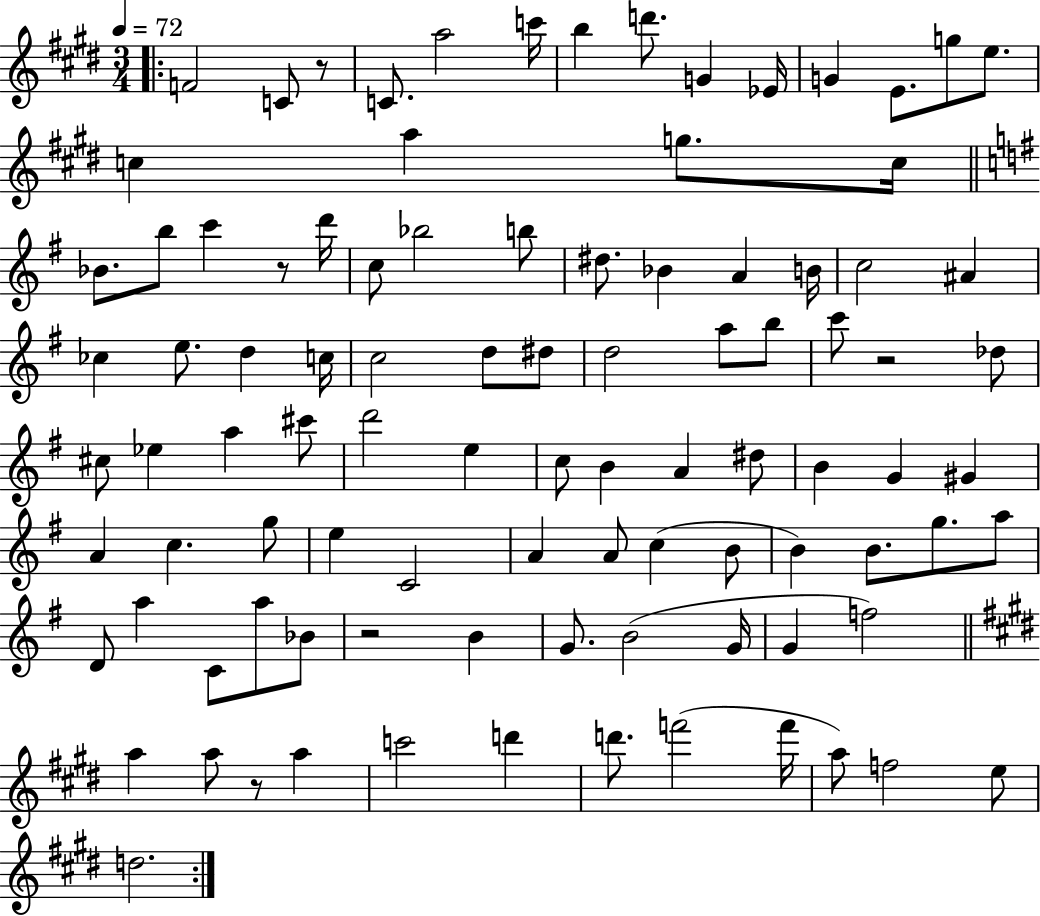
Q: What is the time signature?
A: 3/4